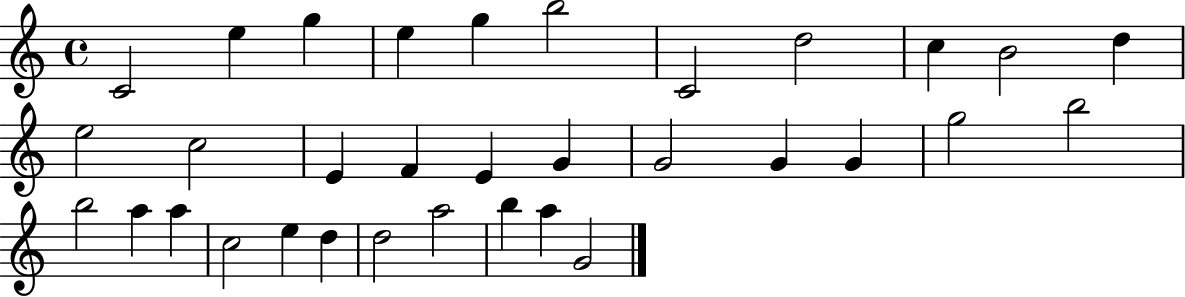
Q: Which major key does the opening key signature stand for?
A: C major